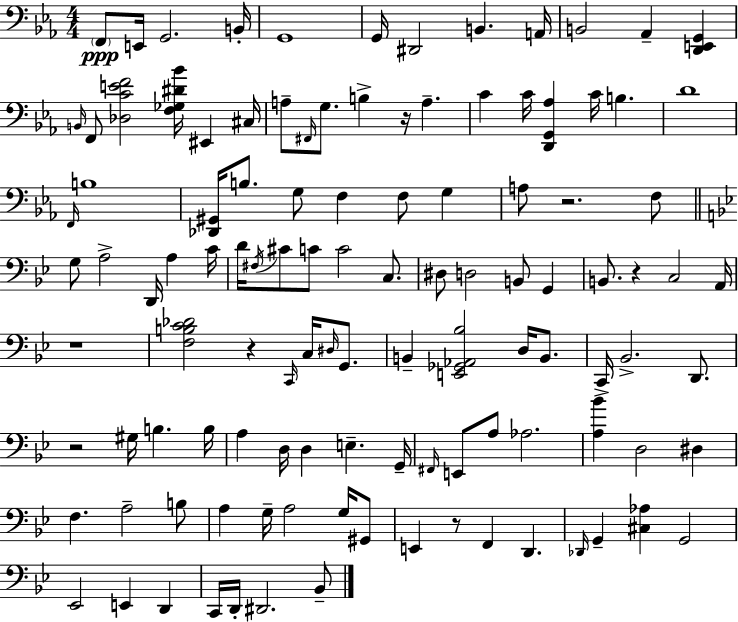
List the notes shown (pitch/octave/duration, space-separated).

F2/e E2/s G2/h. B2/s G2/w G2/s D#2/h B2/q. A2/s B2/h Ab2/q [D2,E2,G2]/q {B2/s} F2/e [Db3,C4,E4,F4]/h [F3,Gb3,D#4,Bb4]/s E#2/q C#3/s A3/e {F#2/s} G3/e. B3/q R/s A3/q. C4/q C4/s [D2,G2,Ab3]/q C4/s B3/q. D4/w {F2/s} B3/w [Db2,G#2]/s B3/e. G3/e F3/q F3/e G3/q A3/e R/h. F3/e G3/e A3/h D2/s A3/q C4/s D4/s {F#3/s} C#4/e C4/e C4/h C3/e. D#3/e D3/h B2/e G2/q B2/e. R/q C3/h A2/s R/w [F3,B3,C4,Db4]/h R/q {C2/s} C3/s {D#3/s} G2/e. B2/q [E2,Gb2,Ab2,Bb3]/h D3/s B2/e. C2/s Bb2/h. D2/e. R/h G#3/s B3/q. B3/s A3/q D3/s D3/q E3/q. G2/s {F#2/s} E2/e A3/e Ab3/h. [A3,Bb4]/q D3/h D#3/q F3/q. A3/h B3/e A3/q G3/s A3/h G3/s G#2/e E2/q R/e F2/q D2/q. {Db2/s} G2/q [C#3,Ab3]/q G2/h Eb2/h E2/q D2/q C2/s D2/s D#2/h. Bb2/e